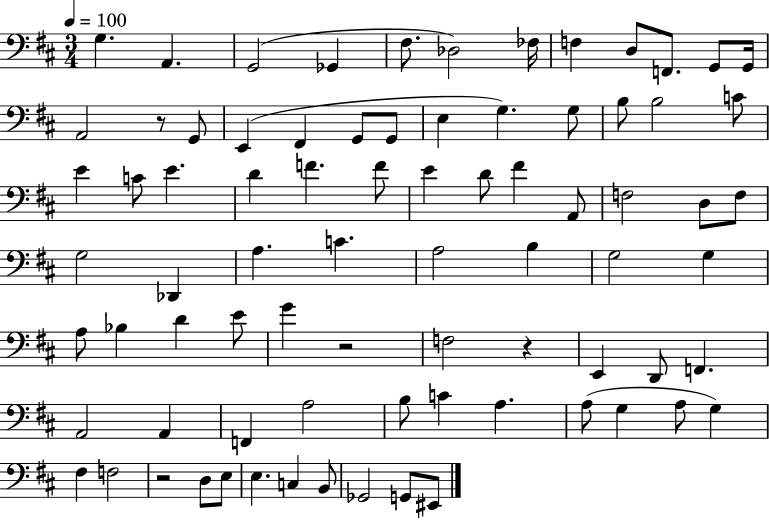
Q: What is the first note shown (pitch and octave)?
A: G3